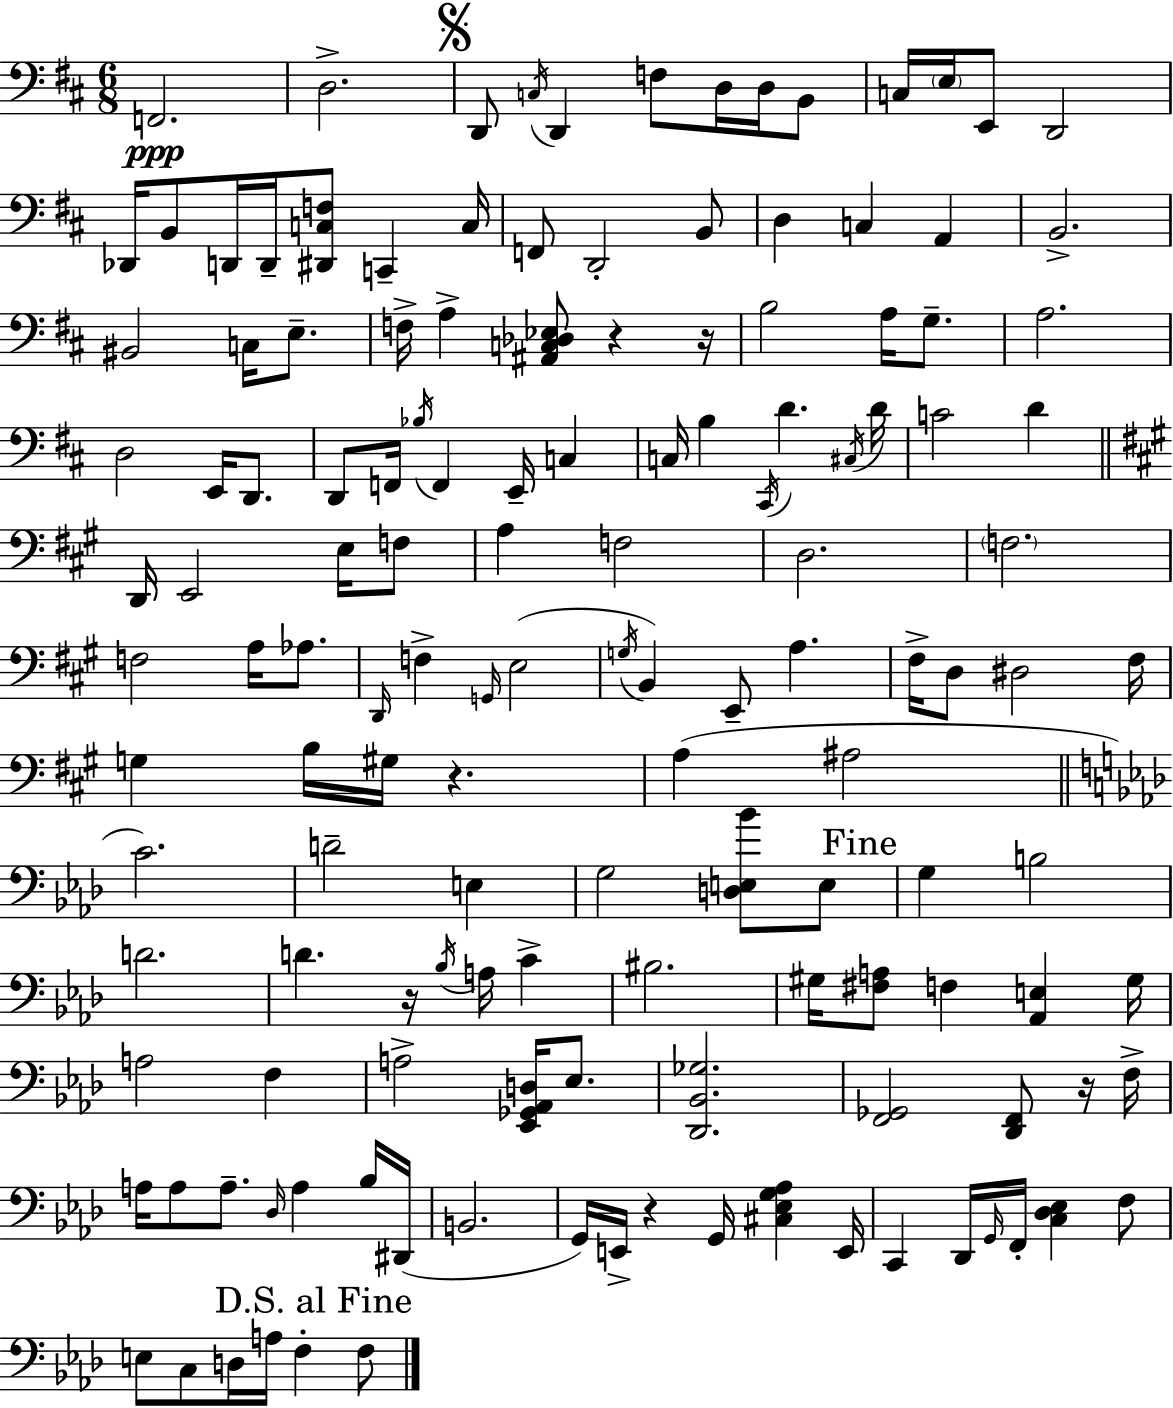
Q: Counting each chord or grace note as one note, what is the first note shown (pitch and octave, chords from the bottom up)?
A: F2